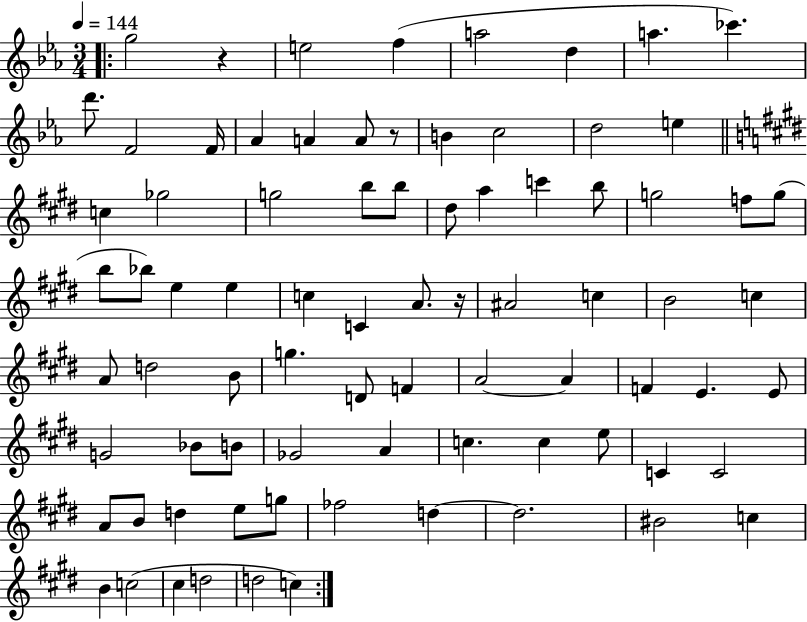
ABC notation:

X:1
T:
M:3/4
L:1/8
Q:1/4=144
K:Eb
|: g4 z2 | =e4 (f2 | =a4 d2 | =a3 _c'3) |
d'3/2 F4 F/2 | A2 =A2 =A z | =B2 c4 | d4 =e2 ||
K:E
=c2 _g4 | =g4 b b | d a2 =c'2 b | =g4 =f (=g |
b _b) e2 e2 | =c2 =C2 A3/2 z/2 | ^A4 =c2 | B4 =c2 |
A =d4 B | =g3 =D =F2 | A4- A2 | =F2 E3 E |
=G4 _B =B | _G4 A2 | =c3 =c2 e | =C2 =C4 |
A B =d2 e =g | _f4 =d2- | =d6 | ^B4 =c2 |
B2 (=c4 | c2 =d4 | =d4 =c2) :|